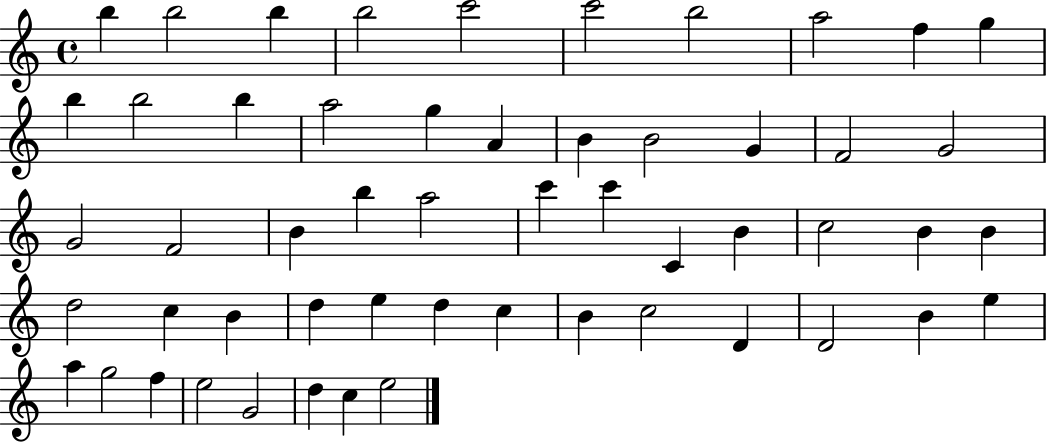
{
  \clef treble
  \time 4/4
  \defaultTimeSignature
  \key c \major
  b''4 b''2 b''4 | b''2 c'''2 | c'''2 b''2 | a''2 f''4 g''4 | \break b''4 b''2 b''4 | a''2 g''4 a'4 | b'4 b'2 g'4 | f'2 g'2 | \break g'2 f'2 | b'4 b''4 a''2 | c'''4 c'''4 c'4 b'4 | c''2 b'4 b'4 | \break d''2 c''4 b'4 | d''4 e''4 d''4 c''4 | b'4 c''2 d'4 | d'2 b'4 e''4 | \break a''4 g''2 f''4 | e''2 g'2 | d''4 c''4 e''2 | \bar "|."
}